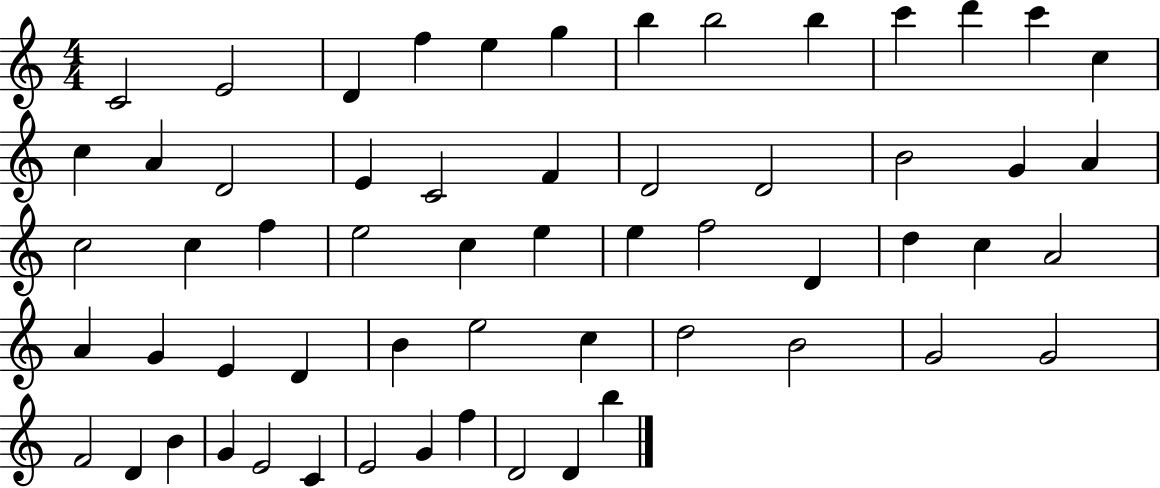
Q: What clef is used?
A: treble